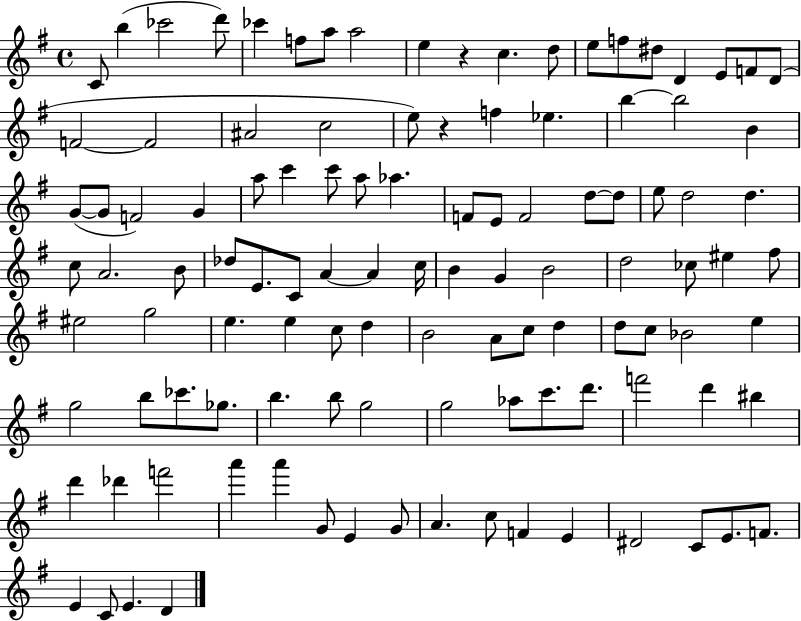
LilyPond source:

{
  \clef treble
  \time 4/4
  \defaultTimeSignature
  \key g \major
  c'8 b''4( ces'''2 d'''8) | ces'''4 f''8 a''8 a''2 | e''4 r4 c''4. d''8 | e''8 f''8 dis''8 d'4 e'8 f'8 d'8( | \break f'2~ f'2 | ais'2 c''2 | e''8) r4 f''4 ees''4. | b''4~ b''2 b'4 | \break g'8~( g'8 f'2) g'4 | a''8 c'''4 c'''8 a''8 aes''4. | f'8 e'8 f'2 d''8~ d''8 | e''8 d''2 d''4. | \break c''8 a'2. b'8 | des''8 e'8. c'8 a'4~ a'4 c''16 | b'4 g'4 b'2 | d''2 ces''8 eis''4 fis''8 | \break eis''2 g''2 | e''4. e''4 c''8 d''4 | b'2 a'8 c''8 d''4 | d''8 c''8 bes'2 e''4 | \break g''2 b''8 ces'''8. ges''8. | b''4. b''8 g''2 | g''2 aes''8 c'''8. d'''8. | f'''2 d'''4 bis''4 | \break d'''4 des'''4 f'''2 | a'''4 a'''4 g'8 e'4 g'8 | a'4. c''8 f'4 e'4 | dis'2 c'8 e'8. f'8. | \break e'4 c'8 e'4. d'4 | \bar "|."
}